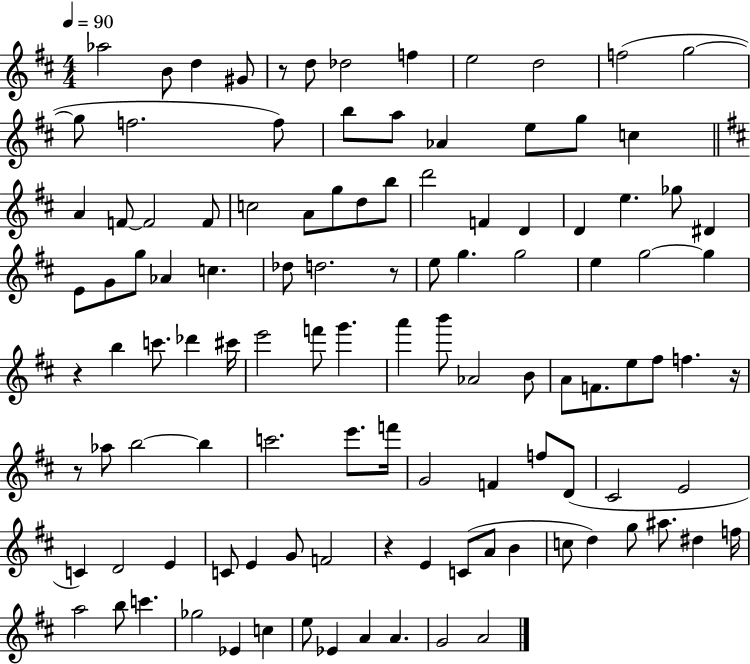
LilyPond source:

{
  \clef treble
  \numericTimeSignature
  \time 4/4
  \key d \major
  \tempo 4 = 90
  aes''2 b'8 d''4 gis'8 | r8 d''8 des''2 f''4 | e''2 d''2 | f''2( g''2~ | \break g''8 f''2. f''8) | b''8 a''8 aes'4 e''8 g''8 c''4 | \bar "||" \break \key d \major a'4 f'8~ f'2 f'8 | c''2 a'8 g''8 d''8 b''8 | d'''2 f'4 d'4 | d'4 e''4. ges''8 dis'4 | \break e'8 g'8 g''8 aes'4 c''4. | des''8 d''2. r8 | e''8 g''4. g''2 | e''4 g''2~ g''4 | \break r4 b''4 c'''8. des'''4 cis'''16 | e'''2 f'''8 g'''4. | a'''4 b'''8 aes'2 b'8 | a'8 f'8. e''8 fis''8 f''4. r16 | \break r8 aes''8 b''2~ b''4 | c'''2. e'''8. f'''16 | g'2 f'4 f''8 d'8( | cis'2 e'2 | \break c'4) d'2 e'4 | c'8 e'4 g'8 f'2 | r4 e'4 c'8( a'8 b'4 | c''8 d''4) g''8 ais''8. dis''4 f''16 | \break a''2 b''8 c'''4. | ges''2 ees'4 c''4 | e''8 ees'4 a'4 a'4. | g'2 a'2 | \break \bar "|."
}